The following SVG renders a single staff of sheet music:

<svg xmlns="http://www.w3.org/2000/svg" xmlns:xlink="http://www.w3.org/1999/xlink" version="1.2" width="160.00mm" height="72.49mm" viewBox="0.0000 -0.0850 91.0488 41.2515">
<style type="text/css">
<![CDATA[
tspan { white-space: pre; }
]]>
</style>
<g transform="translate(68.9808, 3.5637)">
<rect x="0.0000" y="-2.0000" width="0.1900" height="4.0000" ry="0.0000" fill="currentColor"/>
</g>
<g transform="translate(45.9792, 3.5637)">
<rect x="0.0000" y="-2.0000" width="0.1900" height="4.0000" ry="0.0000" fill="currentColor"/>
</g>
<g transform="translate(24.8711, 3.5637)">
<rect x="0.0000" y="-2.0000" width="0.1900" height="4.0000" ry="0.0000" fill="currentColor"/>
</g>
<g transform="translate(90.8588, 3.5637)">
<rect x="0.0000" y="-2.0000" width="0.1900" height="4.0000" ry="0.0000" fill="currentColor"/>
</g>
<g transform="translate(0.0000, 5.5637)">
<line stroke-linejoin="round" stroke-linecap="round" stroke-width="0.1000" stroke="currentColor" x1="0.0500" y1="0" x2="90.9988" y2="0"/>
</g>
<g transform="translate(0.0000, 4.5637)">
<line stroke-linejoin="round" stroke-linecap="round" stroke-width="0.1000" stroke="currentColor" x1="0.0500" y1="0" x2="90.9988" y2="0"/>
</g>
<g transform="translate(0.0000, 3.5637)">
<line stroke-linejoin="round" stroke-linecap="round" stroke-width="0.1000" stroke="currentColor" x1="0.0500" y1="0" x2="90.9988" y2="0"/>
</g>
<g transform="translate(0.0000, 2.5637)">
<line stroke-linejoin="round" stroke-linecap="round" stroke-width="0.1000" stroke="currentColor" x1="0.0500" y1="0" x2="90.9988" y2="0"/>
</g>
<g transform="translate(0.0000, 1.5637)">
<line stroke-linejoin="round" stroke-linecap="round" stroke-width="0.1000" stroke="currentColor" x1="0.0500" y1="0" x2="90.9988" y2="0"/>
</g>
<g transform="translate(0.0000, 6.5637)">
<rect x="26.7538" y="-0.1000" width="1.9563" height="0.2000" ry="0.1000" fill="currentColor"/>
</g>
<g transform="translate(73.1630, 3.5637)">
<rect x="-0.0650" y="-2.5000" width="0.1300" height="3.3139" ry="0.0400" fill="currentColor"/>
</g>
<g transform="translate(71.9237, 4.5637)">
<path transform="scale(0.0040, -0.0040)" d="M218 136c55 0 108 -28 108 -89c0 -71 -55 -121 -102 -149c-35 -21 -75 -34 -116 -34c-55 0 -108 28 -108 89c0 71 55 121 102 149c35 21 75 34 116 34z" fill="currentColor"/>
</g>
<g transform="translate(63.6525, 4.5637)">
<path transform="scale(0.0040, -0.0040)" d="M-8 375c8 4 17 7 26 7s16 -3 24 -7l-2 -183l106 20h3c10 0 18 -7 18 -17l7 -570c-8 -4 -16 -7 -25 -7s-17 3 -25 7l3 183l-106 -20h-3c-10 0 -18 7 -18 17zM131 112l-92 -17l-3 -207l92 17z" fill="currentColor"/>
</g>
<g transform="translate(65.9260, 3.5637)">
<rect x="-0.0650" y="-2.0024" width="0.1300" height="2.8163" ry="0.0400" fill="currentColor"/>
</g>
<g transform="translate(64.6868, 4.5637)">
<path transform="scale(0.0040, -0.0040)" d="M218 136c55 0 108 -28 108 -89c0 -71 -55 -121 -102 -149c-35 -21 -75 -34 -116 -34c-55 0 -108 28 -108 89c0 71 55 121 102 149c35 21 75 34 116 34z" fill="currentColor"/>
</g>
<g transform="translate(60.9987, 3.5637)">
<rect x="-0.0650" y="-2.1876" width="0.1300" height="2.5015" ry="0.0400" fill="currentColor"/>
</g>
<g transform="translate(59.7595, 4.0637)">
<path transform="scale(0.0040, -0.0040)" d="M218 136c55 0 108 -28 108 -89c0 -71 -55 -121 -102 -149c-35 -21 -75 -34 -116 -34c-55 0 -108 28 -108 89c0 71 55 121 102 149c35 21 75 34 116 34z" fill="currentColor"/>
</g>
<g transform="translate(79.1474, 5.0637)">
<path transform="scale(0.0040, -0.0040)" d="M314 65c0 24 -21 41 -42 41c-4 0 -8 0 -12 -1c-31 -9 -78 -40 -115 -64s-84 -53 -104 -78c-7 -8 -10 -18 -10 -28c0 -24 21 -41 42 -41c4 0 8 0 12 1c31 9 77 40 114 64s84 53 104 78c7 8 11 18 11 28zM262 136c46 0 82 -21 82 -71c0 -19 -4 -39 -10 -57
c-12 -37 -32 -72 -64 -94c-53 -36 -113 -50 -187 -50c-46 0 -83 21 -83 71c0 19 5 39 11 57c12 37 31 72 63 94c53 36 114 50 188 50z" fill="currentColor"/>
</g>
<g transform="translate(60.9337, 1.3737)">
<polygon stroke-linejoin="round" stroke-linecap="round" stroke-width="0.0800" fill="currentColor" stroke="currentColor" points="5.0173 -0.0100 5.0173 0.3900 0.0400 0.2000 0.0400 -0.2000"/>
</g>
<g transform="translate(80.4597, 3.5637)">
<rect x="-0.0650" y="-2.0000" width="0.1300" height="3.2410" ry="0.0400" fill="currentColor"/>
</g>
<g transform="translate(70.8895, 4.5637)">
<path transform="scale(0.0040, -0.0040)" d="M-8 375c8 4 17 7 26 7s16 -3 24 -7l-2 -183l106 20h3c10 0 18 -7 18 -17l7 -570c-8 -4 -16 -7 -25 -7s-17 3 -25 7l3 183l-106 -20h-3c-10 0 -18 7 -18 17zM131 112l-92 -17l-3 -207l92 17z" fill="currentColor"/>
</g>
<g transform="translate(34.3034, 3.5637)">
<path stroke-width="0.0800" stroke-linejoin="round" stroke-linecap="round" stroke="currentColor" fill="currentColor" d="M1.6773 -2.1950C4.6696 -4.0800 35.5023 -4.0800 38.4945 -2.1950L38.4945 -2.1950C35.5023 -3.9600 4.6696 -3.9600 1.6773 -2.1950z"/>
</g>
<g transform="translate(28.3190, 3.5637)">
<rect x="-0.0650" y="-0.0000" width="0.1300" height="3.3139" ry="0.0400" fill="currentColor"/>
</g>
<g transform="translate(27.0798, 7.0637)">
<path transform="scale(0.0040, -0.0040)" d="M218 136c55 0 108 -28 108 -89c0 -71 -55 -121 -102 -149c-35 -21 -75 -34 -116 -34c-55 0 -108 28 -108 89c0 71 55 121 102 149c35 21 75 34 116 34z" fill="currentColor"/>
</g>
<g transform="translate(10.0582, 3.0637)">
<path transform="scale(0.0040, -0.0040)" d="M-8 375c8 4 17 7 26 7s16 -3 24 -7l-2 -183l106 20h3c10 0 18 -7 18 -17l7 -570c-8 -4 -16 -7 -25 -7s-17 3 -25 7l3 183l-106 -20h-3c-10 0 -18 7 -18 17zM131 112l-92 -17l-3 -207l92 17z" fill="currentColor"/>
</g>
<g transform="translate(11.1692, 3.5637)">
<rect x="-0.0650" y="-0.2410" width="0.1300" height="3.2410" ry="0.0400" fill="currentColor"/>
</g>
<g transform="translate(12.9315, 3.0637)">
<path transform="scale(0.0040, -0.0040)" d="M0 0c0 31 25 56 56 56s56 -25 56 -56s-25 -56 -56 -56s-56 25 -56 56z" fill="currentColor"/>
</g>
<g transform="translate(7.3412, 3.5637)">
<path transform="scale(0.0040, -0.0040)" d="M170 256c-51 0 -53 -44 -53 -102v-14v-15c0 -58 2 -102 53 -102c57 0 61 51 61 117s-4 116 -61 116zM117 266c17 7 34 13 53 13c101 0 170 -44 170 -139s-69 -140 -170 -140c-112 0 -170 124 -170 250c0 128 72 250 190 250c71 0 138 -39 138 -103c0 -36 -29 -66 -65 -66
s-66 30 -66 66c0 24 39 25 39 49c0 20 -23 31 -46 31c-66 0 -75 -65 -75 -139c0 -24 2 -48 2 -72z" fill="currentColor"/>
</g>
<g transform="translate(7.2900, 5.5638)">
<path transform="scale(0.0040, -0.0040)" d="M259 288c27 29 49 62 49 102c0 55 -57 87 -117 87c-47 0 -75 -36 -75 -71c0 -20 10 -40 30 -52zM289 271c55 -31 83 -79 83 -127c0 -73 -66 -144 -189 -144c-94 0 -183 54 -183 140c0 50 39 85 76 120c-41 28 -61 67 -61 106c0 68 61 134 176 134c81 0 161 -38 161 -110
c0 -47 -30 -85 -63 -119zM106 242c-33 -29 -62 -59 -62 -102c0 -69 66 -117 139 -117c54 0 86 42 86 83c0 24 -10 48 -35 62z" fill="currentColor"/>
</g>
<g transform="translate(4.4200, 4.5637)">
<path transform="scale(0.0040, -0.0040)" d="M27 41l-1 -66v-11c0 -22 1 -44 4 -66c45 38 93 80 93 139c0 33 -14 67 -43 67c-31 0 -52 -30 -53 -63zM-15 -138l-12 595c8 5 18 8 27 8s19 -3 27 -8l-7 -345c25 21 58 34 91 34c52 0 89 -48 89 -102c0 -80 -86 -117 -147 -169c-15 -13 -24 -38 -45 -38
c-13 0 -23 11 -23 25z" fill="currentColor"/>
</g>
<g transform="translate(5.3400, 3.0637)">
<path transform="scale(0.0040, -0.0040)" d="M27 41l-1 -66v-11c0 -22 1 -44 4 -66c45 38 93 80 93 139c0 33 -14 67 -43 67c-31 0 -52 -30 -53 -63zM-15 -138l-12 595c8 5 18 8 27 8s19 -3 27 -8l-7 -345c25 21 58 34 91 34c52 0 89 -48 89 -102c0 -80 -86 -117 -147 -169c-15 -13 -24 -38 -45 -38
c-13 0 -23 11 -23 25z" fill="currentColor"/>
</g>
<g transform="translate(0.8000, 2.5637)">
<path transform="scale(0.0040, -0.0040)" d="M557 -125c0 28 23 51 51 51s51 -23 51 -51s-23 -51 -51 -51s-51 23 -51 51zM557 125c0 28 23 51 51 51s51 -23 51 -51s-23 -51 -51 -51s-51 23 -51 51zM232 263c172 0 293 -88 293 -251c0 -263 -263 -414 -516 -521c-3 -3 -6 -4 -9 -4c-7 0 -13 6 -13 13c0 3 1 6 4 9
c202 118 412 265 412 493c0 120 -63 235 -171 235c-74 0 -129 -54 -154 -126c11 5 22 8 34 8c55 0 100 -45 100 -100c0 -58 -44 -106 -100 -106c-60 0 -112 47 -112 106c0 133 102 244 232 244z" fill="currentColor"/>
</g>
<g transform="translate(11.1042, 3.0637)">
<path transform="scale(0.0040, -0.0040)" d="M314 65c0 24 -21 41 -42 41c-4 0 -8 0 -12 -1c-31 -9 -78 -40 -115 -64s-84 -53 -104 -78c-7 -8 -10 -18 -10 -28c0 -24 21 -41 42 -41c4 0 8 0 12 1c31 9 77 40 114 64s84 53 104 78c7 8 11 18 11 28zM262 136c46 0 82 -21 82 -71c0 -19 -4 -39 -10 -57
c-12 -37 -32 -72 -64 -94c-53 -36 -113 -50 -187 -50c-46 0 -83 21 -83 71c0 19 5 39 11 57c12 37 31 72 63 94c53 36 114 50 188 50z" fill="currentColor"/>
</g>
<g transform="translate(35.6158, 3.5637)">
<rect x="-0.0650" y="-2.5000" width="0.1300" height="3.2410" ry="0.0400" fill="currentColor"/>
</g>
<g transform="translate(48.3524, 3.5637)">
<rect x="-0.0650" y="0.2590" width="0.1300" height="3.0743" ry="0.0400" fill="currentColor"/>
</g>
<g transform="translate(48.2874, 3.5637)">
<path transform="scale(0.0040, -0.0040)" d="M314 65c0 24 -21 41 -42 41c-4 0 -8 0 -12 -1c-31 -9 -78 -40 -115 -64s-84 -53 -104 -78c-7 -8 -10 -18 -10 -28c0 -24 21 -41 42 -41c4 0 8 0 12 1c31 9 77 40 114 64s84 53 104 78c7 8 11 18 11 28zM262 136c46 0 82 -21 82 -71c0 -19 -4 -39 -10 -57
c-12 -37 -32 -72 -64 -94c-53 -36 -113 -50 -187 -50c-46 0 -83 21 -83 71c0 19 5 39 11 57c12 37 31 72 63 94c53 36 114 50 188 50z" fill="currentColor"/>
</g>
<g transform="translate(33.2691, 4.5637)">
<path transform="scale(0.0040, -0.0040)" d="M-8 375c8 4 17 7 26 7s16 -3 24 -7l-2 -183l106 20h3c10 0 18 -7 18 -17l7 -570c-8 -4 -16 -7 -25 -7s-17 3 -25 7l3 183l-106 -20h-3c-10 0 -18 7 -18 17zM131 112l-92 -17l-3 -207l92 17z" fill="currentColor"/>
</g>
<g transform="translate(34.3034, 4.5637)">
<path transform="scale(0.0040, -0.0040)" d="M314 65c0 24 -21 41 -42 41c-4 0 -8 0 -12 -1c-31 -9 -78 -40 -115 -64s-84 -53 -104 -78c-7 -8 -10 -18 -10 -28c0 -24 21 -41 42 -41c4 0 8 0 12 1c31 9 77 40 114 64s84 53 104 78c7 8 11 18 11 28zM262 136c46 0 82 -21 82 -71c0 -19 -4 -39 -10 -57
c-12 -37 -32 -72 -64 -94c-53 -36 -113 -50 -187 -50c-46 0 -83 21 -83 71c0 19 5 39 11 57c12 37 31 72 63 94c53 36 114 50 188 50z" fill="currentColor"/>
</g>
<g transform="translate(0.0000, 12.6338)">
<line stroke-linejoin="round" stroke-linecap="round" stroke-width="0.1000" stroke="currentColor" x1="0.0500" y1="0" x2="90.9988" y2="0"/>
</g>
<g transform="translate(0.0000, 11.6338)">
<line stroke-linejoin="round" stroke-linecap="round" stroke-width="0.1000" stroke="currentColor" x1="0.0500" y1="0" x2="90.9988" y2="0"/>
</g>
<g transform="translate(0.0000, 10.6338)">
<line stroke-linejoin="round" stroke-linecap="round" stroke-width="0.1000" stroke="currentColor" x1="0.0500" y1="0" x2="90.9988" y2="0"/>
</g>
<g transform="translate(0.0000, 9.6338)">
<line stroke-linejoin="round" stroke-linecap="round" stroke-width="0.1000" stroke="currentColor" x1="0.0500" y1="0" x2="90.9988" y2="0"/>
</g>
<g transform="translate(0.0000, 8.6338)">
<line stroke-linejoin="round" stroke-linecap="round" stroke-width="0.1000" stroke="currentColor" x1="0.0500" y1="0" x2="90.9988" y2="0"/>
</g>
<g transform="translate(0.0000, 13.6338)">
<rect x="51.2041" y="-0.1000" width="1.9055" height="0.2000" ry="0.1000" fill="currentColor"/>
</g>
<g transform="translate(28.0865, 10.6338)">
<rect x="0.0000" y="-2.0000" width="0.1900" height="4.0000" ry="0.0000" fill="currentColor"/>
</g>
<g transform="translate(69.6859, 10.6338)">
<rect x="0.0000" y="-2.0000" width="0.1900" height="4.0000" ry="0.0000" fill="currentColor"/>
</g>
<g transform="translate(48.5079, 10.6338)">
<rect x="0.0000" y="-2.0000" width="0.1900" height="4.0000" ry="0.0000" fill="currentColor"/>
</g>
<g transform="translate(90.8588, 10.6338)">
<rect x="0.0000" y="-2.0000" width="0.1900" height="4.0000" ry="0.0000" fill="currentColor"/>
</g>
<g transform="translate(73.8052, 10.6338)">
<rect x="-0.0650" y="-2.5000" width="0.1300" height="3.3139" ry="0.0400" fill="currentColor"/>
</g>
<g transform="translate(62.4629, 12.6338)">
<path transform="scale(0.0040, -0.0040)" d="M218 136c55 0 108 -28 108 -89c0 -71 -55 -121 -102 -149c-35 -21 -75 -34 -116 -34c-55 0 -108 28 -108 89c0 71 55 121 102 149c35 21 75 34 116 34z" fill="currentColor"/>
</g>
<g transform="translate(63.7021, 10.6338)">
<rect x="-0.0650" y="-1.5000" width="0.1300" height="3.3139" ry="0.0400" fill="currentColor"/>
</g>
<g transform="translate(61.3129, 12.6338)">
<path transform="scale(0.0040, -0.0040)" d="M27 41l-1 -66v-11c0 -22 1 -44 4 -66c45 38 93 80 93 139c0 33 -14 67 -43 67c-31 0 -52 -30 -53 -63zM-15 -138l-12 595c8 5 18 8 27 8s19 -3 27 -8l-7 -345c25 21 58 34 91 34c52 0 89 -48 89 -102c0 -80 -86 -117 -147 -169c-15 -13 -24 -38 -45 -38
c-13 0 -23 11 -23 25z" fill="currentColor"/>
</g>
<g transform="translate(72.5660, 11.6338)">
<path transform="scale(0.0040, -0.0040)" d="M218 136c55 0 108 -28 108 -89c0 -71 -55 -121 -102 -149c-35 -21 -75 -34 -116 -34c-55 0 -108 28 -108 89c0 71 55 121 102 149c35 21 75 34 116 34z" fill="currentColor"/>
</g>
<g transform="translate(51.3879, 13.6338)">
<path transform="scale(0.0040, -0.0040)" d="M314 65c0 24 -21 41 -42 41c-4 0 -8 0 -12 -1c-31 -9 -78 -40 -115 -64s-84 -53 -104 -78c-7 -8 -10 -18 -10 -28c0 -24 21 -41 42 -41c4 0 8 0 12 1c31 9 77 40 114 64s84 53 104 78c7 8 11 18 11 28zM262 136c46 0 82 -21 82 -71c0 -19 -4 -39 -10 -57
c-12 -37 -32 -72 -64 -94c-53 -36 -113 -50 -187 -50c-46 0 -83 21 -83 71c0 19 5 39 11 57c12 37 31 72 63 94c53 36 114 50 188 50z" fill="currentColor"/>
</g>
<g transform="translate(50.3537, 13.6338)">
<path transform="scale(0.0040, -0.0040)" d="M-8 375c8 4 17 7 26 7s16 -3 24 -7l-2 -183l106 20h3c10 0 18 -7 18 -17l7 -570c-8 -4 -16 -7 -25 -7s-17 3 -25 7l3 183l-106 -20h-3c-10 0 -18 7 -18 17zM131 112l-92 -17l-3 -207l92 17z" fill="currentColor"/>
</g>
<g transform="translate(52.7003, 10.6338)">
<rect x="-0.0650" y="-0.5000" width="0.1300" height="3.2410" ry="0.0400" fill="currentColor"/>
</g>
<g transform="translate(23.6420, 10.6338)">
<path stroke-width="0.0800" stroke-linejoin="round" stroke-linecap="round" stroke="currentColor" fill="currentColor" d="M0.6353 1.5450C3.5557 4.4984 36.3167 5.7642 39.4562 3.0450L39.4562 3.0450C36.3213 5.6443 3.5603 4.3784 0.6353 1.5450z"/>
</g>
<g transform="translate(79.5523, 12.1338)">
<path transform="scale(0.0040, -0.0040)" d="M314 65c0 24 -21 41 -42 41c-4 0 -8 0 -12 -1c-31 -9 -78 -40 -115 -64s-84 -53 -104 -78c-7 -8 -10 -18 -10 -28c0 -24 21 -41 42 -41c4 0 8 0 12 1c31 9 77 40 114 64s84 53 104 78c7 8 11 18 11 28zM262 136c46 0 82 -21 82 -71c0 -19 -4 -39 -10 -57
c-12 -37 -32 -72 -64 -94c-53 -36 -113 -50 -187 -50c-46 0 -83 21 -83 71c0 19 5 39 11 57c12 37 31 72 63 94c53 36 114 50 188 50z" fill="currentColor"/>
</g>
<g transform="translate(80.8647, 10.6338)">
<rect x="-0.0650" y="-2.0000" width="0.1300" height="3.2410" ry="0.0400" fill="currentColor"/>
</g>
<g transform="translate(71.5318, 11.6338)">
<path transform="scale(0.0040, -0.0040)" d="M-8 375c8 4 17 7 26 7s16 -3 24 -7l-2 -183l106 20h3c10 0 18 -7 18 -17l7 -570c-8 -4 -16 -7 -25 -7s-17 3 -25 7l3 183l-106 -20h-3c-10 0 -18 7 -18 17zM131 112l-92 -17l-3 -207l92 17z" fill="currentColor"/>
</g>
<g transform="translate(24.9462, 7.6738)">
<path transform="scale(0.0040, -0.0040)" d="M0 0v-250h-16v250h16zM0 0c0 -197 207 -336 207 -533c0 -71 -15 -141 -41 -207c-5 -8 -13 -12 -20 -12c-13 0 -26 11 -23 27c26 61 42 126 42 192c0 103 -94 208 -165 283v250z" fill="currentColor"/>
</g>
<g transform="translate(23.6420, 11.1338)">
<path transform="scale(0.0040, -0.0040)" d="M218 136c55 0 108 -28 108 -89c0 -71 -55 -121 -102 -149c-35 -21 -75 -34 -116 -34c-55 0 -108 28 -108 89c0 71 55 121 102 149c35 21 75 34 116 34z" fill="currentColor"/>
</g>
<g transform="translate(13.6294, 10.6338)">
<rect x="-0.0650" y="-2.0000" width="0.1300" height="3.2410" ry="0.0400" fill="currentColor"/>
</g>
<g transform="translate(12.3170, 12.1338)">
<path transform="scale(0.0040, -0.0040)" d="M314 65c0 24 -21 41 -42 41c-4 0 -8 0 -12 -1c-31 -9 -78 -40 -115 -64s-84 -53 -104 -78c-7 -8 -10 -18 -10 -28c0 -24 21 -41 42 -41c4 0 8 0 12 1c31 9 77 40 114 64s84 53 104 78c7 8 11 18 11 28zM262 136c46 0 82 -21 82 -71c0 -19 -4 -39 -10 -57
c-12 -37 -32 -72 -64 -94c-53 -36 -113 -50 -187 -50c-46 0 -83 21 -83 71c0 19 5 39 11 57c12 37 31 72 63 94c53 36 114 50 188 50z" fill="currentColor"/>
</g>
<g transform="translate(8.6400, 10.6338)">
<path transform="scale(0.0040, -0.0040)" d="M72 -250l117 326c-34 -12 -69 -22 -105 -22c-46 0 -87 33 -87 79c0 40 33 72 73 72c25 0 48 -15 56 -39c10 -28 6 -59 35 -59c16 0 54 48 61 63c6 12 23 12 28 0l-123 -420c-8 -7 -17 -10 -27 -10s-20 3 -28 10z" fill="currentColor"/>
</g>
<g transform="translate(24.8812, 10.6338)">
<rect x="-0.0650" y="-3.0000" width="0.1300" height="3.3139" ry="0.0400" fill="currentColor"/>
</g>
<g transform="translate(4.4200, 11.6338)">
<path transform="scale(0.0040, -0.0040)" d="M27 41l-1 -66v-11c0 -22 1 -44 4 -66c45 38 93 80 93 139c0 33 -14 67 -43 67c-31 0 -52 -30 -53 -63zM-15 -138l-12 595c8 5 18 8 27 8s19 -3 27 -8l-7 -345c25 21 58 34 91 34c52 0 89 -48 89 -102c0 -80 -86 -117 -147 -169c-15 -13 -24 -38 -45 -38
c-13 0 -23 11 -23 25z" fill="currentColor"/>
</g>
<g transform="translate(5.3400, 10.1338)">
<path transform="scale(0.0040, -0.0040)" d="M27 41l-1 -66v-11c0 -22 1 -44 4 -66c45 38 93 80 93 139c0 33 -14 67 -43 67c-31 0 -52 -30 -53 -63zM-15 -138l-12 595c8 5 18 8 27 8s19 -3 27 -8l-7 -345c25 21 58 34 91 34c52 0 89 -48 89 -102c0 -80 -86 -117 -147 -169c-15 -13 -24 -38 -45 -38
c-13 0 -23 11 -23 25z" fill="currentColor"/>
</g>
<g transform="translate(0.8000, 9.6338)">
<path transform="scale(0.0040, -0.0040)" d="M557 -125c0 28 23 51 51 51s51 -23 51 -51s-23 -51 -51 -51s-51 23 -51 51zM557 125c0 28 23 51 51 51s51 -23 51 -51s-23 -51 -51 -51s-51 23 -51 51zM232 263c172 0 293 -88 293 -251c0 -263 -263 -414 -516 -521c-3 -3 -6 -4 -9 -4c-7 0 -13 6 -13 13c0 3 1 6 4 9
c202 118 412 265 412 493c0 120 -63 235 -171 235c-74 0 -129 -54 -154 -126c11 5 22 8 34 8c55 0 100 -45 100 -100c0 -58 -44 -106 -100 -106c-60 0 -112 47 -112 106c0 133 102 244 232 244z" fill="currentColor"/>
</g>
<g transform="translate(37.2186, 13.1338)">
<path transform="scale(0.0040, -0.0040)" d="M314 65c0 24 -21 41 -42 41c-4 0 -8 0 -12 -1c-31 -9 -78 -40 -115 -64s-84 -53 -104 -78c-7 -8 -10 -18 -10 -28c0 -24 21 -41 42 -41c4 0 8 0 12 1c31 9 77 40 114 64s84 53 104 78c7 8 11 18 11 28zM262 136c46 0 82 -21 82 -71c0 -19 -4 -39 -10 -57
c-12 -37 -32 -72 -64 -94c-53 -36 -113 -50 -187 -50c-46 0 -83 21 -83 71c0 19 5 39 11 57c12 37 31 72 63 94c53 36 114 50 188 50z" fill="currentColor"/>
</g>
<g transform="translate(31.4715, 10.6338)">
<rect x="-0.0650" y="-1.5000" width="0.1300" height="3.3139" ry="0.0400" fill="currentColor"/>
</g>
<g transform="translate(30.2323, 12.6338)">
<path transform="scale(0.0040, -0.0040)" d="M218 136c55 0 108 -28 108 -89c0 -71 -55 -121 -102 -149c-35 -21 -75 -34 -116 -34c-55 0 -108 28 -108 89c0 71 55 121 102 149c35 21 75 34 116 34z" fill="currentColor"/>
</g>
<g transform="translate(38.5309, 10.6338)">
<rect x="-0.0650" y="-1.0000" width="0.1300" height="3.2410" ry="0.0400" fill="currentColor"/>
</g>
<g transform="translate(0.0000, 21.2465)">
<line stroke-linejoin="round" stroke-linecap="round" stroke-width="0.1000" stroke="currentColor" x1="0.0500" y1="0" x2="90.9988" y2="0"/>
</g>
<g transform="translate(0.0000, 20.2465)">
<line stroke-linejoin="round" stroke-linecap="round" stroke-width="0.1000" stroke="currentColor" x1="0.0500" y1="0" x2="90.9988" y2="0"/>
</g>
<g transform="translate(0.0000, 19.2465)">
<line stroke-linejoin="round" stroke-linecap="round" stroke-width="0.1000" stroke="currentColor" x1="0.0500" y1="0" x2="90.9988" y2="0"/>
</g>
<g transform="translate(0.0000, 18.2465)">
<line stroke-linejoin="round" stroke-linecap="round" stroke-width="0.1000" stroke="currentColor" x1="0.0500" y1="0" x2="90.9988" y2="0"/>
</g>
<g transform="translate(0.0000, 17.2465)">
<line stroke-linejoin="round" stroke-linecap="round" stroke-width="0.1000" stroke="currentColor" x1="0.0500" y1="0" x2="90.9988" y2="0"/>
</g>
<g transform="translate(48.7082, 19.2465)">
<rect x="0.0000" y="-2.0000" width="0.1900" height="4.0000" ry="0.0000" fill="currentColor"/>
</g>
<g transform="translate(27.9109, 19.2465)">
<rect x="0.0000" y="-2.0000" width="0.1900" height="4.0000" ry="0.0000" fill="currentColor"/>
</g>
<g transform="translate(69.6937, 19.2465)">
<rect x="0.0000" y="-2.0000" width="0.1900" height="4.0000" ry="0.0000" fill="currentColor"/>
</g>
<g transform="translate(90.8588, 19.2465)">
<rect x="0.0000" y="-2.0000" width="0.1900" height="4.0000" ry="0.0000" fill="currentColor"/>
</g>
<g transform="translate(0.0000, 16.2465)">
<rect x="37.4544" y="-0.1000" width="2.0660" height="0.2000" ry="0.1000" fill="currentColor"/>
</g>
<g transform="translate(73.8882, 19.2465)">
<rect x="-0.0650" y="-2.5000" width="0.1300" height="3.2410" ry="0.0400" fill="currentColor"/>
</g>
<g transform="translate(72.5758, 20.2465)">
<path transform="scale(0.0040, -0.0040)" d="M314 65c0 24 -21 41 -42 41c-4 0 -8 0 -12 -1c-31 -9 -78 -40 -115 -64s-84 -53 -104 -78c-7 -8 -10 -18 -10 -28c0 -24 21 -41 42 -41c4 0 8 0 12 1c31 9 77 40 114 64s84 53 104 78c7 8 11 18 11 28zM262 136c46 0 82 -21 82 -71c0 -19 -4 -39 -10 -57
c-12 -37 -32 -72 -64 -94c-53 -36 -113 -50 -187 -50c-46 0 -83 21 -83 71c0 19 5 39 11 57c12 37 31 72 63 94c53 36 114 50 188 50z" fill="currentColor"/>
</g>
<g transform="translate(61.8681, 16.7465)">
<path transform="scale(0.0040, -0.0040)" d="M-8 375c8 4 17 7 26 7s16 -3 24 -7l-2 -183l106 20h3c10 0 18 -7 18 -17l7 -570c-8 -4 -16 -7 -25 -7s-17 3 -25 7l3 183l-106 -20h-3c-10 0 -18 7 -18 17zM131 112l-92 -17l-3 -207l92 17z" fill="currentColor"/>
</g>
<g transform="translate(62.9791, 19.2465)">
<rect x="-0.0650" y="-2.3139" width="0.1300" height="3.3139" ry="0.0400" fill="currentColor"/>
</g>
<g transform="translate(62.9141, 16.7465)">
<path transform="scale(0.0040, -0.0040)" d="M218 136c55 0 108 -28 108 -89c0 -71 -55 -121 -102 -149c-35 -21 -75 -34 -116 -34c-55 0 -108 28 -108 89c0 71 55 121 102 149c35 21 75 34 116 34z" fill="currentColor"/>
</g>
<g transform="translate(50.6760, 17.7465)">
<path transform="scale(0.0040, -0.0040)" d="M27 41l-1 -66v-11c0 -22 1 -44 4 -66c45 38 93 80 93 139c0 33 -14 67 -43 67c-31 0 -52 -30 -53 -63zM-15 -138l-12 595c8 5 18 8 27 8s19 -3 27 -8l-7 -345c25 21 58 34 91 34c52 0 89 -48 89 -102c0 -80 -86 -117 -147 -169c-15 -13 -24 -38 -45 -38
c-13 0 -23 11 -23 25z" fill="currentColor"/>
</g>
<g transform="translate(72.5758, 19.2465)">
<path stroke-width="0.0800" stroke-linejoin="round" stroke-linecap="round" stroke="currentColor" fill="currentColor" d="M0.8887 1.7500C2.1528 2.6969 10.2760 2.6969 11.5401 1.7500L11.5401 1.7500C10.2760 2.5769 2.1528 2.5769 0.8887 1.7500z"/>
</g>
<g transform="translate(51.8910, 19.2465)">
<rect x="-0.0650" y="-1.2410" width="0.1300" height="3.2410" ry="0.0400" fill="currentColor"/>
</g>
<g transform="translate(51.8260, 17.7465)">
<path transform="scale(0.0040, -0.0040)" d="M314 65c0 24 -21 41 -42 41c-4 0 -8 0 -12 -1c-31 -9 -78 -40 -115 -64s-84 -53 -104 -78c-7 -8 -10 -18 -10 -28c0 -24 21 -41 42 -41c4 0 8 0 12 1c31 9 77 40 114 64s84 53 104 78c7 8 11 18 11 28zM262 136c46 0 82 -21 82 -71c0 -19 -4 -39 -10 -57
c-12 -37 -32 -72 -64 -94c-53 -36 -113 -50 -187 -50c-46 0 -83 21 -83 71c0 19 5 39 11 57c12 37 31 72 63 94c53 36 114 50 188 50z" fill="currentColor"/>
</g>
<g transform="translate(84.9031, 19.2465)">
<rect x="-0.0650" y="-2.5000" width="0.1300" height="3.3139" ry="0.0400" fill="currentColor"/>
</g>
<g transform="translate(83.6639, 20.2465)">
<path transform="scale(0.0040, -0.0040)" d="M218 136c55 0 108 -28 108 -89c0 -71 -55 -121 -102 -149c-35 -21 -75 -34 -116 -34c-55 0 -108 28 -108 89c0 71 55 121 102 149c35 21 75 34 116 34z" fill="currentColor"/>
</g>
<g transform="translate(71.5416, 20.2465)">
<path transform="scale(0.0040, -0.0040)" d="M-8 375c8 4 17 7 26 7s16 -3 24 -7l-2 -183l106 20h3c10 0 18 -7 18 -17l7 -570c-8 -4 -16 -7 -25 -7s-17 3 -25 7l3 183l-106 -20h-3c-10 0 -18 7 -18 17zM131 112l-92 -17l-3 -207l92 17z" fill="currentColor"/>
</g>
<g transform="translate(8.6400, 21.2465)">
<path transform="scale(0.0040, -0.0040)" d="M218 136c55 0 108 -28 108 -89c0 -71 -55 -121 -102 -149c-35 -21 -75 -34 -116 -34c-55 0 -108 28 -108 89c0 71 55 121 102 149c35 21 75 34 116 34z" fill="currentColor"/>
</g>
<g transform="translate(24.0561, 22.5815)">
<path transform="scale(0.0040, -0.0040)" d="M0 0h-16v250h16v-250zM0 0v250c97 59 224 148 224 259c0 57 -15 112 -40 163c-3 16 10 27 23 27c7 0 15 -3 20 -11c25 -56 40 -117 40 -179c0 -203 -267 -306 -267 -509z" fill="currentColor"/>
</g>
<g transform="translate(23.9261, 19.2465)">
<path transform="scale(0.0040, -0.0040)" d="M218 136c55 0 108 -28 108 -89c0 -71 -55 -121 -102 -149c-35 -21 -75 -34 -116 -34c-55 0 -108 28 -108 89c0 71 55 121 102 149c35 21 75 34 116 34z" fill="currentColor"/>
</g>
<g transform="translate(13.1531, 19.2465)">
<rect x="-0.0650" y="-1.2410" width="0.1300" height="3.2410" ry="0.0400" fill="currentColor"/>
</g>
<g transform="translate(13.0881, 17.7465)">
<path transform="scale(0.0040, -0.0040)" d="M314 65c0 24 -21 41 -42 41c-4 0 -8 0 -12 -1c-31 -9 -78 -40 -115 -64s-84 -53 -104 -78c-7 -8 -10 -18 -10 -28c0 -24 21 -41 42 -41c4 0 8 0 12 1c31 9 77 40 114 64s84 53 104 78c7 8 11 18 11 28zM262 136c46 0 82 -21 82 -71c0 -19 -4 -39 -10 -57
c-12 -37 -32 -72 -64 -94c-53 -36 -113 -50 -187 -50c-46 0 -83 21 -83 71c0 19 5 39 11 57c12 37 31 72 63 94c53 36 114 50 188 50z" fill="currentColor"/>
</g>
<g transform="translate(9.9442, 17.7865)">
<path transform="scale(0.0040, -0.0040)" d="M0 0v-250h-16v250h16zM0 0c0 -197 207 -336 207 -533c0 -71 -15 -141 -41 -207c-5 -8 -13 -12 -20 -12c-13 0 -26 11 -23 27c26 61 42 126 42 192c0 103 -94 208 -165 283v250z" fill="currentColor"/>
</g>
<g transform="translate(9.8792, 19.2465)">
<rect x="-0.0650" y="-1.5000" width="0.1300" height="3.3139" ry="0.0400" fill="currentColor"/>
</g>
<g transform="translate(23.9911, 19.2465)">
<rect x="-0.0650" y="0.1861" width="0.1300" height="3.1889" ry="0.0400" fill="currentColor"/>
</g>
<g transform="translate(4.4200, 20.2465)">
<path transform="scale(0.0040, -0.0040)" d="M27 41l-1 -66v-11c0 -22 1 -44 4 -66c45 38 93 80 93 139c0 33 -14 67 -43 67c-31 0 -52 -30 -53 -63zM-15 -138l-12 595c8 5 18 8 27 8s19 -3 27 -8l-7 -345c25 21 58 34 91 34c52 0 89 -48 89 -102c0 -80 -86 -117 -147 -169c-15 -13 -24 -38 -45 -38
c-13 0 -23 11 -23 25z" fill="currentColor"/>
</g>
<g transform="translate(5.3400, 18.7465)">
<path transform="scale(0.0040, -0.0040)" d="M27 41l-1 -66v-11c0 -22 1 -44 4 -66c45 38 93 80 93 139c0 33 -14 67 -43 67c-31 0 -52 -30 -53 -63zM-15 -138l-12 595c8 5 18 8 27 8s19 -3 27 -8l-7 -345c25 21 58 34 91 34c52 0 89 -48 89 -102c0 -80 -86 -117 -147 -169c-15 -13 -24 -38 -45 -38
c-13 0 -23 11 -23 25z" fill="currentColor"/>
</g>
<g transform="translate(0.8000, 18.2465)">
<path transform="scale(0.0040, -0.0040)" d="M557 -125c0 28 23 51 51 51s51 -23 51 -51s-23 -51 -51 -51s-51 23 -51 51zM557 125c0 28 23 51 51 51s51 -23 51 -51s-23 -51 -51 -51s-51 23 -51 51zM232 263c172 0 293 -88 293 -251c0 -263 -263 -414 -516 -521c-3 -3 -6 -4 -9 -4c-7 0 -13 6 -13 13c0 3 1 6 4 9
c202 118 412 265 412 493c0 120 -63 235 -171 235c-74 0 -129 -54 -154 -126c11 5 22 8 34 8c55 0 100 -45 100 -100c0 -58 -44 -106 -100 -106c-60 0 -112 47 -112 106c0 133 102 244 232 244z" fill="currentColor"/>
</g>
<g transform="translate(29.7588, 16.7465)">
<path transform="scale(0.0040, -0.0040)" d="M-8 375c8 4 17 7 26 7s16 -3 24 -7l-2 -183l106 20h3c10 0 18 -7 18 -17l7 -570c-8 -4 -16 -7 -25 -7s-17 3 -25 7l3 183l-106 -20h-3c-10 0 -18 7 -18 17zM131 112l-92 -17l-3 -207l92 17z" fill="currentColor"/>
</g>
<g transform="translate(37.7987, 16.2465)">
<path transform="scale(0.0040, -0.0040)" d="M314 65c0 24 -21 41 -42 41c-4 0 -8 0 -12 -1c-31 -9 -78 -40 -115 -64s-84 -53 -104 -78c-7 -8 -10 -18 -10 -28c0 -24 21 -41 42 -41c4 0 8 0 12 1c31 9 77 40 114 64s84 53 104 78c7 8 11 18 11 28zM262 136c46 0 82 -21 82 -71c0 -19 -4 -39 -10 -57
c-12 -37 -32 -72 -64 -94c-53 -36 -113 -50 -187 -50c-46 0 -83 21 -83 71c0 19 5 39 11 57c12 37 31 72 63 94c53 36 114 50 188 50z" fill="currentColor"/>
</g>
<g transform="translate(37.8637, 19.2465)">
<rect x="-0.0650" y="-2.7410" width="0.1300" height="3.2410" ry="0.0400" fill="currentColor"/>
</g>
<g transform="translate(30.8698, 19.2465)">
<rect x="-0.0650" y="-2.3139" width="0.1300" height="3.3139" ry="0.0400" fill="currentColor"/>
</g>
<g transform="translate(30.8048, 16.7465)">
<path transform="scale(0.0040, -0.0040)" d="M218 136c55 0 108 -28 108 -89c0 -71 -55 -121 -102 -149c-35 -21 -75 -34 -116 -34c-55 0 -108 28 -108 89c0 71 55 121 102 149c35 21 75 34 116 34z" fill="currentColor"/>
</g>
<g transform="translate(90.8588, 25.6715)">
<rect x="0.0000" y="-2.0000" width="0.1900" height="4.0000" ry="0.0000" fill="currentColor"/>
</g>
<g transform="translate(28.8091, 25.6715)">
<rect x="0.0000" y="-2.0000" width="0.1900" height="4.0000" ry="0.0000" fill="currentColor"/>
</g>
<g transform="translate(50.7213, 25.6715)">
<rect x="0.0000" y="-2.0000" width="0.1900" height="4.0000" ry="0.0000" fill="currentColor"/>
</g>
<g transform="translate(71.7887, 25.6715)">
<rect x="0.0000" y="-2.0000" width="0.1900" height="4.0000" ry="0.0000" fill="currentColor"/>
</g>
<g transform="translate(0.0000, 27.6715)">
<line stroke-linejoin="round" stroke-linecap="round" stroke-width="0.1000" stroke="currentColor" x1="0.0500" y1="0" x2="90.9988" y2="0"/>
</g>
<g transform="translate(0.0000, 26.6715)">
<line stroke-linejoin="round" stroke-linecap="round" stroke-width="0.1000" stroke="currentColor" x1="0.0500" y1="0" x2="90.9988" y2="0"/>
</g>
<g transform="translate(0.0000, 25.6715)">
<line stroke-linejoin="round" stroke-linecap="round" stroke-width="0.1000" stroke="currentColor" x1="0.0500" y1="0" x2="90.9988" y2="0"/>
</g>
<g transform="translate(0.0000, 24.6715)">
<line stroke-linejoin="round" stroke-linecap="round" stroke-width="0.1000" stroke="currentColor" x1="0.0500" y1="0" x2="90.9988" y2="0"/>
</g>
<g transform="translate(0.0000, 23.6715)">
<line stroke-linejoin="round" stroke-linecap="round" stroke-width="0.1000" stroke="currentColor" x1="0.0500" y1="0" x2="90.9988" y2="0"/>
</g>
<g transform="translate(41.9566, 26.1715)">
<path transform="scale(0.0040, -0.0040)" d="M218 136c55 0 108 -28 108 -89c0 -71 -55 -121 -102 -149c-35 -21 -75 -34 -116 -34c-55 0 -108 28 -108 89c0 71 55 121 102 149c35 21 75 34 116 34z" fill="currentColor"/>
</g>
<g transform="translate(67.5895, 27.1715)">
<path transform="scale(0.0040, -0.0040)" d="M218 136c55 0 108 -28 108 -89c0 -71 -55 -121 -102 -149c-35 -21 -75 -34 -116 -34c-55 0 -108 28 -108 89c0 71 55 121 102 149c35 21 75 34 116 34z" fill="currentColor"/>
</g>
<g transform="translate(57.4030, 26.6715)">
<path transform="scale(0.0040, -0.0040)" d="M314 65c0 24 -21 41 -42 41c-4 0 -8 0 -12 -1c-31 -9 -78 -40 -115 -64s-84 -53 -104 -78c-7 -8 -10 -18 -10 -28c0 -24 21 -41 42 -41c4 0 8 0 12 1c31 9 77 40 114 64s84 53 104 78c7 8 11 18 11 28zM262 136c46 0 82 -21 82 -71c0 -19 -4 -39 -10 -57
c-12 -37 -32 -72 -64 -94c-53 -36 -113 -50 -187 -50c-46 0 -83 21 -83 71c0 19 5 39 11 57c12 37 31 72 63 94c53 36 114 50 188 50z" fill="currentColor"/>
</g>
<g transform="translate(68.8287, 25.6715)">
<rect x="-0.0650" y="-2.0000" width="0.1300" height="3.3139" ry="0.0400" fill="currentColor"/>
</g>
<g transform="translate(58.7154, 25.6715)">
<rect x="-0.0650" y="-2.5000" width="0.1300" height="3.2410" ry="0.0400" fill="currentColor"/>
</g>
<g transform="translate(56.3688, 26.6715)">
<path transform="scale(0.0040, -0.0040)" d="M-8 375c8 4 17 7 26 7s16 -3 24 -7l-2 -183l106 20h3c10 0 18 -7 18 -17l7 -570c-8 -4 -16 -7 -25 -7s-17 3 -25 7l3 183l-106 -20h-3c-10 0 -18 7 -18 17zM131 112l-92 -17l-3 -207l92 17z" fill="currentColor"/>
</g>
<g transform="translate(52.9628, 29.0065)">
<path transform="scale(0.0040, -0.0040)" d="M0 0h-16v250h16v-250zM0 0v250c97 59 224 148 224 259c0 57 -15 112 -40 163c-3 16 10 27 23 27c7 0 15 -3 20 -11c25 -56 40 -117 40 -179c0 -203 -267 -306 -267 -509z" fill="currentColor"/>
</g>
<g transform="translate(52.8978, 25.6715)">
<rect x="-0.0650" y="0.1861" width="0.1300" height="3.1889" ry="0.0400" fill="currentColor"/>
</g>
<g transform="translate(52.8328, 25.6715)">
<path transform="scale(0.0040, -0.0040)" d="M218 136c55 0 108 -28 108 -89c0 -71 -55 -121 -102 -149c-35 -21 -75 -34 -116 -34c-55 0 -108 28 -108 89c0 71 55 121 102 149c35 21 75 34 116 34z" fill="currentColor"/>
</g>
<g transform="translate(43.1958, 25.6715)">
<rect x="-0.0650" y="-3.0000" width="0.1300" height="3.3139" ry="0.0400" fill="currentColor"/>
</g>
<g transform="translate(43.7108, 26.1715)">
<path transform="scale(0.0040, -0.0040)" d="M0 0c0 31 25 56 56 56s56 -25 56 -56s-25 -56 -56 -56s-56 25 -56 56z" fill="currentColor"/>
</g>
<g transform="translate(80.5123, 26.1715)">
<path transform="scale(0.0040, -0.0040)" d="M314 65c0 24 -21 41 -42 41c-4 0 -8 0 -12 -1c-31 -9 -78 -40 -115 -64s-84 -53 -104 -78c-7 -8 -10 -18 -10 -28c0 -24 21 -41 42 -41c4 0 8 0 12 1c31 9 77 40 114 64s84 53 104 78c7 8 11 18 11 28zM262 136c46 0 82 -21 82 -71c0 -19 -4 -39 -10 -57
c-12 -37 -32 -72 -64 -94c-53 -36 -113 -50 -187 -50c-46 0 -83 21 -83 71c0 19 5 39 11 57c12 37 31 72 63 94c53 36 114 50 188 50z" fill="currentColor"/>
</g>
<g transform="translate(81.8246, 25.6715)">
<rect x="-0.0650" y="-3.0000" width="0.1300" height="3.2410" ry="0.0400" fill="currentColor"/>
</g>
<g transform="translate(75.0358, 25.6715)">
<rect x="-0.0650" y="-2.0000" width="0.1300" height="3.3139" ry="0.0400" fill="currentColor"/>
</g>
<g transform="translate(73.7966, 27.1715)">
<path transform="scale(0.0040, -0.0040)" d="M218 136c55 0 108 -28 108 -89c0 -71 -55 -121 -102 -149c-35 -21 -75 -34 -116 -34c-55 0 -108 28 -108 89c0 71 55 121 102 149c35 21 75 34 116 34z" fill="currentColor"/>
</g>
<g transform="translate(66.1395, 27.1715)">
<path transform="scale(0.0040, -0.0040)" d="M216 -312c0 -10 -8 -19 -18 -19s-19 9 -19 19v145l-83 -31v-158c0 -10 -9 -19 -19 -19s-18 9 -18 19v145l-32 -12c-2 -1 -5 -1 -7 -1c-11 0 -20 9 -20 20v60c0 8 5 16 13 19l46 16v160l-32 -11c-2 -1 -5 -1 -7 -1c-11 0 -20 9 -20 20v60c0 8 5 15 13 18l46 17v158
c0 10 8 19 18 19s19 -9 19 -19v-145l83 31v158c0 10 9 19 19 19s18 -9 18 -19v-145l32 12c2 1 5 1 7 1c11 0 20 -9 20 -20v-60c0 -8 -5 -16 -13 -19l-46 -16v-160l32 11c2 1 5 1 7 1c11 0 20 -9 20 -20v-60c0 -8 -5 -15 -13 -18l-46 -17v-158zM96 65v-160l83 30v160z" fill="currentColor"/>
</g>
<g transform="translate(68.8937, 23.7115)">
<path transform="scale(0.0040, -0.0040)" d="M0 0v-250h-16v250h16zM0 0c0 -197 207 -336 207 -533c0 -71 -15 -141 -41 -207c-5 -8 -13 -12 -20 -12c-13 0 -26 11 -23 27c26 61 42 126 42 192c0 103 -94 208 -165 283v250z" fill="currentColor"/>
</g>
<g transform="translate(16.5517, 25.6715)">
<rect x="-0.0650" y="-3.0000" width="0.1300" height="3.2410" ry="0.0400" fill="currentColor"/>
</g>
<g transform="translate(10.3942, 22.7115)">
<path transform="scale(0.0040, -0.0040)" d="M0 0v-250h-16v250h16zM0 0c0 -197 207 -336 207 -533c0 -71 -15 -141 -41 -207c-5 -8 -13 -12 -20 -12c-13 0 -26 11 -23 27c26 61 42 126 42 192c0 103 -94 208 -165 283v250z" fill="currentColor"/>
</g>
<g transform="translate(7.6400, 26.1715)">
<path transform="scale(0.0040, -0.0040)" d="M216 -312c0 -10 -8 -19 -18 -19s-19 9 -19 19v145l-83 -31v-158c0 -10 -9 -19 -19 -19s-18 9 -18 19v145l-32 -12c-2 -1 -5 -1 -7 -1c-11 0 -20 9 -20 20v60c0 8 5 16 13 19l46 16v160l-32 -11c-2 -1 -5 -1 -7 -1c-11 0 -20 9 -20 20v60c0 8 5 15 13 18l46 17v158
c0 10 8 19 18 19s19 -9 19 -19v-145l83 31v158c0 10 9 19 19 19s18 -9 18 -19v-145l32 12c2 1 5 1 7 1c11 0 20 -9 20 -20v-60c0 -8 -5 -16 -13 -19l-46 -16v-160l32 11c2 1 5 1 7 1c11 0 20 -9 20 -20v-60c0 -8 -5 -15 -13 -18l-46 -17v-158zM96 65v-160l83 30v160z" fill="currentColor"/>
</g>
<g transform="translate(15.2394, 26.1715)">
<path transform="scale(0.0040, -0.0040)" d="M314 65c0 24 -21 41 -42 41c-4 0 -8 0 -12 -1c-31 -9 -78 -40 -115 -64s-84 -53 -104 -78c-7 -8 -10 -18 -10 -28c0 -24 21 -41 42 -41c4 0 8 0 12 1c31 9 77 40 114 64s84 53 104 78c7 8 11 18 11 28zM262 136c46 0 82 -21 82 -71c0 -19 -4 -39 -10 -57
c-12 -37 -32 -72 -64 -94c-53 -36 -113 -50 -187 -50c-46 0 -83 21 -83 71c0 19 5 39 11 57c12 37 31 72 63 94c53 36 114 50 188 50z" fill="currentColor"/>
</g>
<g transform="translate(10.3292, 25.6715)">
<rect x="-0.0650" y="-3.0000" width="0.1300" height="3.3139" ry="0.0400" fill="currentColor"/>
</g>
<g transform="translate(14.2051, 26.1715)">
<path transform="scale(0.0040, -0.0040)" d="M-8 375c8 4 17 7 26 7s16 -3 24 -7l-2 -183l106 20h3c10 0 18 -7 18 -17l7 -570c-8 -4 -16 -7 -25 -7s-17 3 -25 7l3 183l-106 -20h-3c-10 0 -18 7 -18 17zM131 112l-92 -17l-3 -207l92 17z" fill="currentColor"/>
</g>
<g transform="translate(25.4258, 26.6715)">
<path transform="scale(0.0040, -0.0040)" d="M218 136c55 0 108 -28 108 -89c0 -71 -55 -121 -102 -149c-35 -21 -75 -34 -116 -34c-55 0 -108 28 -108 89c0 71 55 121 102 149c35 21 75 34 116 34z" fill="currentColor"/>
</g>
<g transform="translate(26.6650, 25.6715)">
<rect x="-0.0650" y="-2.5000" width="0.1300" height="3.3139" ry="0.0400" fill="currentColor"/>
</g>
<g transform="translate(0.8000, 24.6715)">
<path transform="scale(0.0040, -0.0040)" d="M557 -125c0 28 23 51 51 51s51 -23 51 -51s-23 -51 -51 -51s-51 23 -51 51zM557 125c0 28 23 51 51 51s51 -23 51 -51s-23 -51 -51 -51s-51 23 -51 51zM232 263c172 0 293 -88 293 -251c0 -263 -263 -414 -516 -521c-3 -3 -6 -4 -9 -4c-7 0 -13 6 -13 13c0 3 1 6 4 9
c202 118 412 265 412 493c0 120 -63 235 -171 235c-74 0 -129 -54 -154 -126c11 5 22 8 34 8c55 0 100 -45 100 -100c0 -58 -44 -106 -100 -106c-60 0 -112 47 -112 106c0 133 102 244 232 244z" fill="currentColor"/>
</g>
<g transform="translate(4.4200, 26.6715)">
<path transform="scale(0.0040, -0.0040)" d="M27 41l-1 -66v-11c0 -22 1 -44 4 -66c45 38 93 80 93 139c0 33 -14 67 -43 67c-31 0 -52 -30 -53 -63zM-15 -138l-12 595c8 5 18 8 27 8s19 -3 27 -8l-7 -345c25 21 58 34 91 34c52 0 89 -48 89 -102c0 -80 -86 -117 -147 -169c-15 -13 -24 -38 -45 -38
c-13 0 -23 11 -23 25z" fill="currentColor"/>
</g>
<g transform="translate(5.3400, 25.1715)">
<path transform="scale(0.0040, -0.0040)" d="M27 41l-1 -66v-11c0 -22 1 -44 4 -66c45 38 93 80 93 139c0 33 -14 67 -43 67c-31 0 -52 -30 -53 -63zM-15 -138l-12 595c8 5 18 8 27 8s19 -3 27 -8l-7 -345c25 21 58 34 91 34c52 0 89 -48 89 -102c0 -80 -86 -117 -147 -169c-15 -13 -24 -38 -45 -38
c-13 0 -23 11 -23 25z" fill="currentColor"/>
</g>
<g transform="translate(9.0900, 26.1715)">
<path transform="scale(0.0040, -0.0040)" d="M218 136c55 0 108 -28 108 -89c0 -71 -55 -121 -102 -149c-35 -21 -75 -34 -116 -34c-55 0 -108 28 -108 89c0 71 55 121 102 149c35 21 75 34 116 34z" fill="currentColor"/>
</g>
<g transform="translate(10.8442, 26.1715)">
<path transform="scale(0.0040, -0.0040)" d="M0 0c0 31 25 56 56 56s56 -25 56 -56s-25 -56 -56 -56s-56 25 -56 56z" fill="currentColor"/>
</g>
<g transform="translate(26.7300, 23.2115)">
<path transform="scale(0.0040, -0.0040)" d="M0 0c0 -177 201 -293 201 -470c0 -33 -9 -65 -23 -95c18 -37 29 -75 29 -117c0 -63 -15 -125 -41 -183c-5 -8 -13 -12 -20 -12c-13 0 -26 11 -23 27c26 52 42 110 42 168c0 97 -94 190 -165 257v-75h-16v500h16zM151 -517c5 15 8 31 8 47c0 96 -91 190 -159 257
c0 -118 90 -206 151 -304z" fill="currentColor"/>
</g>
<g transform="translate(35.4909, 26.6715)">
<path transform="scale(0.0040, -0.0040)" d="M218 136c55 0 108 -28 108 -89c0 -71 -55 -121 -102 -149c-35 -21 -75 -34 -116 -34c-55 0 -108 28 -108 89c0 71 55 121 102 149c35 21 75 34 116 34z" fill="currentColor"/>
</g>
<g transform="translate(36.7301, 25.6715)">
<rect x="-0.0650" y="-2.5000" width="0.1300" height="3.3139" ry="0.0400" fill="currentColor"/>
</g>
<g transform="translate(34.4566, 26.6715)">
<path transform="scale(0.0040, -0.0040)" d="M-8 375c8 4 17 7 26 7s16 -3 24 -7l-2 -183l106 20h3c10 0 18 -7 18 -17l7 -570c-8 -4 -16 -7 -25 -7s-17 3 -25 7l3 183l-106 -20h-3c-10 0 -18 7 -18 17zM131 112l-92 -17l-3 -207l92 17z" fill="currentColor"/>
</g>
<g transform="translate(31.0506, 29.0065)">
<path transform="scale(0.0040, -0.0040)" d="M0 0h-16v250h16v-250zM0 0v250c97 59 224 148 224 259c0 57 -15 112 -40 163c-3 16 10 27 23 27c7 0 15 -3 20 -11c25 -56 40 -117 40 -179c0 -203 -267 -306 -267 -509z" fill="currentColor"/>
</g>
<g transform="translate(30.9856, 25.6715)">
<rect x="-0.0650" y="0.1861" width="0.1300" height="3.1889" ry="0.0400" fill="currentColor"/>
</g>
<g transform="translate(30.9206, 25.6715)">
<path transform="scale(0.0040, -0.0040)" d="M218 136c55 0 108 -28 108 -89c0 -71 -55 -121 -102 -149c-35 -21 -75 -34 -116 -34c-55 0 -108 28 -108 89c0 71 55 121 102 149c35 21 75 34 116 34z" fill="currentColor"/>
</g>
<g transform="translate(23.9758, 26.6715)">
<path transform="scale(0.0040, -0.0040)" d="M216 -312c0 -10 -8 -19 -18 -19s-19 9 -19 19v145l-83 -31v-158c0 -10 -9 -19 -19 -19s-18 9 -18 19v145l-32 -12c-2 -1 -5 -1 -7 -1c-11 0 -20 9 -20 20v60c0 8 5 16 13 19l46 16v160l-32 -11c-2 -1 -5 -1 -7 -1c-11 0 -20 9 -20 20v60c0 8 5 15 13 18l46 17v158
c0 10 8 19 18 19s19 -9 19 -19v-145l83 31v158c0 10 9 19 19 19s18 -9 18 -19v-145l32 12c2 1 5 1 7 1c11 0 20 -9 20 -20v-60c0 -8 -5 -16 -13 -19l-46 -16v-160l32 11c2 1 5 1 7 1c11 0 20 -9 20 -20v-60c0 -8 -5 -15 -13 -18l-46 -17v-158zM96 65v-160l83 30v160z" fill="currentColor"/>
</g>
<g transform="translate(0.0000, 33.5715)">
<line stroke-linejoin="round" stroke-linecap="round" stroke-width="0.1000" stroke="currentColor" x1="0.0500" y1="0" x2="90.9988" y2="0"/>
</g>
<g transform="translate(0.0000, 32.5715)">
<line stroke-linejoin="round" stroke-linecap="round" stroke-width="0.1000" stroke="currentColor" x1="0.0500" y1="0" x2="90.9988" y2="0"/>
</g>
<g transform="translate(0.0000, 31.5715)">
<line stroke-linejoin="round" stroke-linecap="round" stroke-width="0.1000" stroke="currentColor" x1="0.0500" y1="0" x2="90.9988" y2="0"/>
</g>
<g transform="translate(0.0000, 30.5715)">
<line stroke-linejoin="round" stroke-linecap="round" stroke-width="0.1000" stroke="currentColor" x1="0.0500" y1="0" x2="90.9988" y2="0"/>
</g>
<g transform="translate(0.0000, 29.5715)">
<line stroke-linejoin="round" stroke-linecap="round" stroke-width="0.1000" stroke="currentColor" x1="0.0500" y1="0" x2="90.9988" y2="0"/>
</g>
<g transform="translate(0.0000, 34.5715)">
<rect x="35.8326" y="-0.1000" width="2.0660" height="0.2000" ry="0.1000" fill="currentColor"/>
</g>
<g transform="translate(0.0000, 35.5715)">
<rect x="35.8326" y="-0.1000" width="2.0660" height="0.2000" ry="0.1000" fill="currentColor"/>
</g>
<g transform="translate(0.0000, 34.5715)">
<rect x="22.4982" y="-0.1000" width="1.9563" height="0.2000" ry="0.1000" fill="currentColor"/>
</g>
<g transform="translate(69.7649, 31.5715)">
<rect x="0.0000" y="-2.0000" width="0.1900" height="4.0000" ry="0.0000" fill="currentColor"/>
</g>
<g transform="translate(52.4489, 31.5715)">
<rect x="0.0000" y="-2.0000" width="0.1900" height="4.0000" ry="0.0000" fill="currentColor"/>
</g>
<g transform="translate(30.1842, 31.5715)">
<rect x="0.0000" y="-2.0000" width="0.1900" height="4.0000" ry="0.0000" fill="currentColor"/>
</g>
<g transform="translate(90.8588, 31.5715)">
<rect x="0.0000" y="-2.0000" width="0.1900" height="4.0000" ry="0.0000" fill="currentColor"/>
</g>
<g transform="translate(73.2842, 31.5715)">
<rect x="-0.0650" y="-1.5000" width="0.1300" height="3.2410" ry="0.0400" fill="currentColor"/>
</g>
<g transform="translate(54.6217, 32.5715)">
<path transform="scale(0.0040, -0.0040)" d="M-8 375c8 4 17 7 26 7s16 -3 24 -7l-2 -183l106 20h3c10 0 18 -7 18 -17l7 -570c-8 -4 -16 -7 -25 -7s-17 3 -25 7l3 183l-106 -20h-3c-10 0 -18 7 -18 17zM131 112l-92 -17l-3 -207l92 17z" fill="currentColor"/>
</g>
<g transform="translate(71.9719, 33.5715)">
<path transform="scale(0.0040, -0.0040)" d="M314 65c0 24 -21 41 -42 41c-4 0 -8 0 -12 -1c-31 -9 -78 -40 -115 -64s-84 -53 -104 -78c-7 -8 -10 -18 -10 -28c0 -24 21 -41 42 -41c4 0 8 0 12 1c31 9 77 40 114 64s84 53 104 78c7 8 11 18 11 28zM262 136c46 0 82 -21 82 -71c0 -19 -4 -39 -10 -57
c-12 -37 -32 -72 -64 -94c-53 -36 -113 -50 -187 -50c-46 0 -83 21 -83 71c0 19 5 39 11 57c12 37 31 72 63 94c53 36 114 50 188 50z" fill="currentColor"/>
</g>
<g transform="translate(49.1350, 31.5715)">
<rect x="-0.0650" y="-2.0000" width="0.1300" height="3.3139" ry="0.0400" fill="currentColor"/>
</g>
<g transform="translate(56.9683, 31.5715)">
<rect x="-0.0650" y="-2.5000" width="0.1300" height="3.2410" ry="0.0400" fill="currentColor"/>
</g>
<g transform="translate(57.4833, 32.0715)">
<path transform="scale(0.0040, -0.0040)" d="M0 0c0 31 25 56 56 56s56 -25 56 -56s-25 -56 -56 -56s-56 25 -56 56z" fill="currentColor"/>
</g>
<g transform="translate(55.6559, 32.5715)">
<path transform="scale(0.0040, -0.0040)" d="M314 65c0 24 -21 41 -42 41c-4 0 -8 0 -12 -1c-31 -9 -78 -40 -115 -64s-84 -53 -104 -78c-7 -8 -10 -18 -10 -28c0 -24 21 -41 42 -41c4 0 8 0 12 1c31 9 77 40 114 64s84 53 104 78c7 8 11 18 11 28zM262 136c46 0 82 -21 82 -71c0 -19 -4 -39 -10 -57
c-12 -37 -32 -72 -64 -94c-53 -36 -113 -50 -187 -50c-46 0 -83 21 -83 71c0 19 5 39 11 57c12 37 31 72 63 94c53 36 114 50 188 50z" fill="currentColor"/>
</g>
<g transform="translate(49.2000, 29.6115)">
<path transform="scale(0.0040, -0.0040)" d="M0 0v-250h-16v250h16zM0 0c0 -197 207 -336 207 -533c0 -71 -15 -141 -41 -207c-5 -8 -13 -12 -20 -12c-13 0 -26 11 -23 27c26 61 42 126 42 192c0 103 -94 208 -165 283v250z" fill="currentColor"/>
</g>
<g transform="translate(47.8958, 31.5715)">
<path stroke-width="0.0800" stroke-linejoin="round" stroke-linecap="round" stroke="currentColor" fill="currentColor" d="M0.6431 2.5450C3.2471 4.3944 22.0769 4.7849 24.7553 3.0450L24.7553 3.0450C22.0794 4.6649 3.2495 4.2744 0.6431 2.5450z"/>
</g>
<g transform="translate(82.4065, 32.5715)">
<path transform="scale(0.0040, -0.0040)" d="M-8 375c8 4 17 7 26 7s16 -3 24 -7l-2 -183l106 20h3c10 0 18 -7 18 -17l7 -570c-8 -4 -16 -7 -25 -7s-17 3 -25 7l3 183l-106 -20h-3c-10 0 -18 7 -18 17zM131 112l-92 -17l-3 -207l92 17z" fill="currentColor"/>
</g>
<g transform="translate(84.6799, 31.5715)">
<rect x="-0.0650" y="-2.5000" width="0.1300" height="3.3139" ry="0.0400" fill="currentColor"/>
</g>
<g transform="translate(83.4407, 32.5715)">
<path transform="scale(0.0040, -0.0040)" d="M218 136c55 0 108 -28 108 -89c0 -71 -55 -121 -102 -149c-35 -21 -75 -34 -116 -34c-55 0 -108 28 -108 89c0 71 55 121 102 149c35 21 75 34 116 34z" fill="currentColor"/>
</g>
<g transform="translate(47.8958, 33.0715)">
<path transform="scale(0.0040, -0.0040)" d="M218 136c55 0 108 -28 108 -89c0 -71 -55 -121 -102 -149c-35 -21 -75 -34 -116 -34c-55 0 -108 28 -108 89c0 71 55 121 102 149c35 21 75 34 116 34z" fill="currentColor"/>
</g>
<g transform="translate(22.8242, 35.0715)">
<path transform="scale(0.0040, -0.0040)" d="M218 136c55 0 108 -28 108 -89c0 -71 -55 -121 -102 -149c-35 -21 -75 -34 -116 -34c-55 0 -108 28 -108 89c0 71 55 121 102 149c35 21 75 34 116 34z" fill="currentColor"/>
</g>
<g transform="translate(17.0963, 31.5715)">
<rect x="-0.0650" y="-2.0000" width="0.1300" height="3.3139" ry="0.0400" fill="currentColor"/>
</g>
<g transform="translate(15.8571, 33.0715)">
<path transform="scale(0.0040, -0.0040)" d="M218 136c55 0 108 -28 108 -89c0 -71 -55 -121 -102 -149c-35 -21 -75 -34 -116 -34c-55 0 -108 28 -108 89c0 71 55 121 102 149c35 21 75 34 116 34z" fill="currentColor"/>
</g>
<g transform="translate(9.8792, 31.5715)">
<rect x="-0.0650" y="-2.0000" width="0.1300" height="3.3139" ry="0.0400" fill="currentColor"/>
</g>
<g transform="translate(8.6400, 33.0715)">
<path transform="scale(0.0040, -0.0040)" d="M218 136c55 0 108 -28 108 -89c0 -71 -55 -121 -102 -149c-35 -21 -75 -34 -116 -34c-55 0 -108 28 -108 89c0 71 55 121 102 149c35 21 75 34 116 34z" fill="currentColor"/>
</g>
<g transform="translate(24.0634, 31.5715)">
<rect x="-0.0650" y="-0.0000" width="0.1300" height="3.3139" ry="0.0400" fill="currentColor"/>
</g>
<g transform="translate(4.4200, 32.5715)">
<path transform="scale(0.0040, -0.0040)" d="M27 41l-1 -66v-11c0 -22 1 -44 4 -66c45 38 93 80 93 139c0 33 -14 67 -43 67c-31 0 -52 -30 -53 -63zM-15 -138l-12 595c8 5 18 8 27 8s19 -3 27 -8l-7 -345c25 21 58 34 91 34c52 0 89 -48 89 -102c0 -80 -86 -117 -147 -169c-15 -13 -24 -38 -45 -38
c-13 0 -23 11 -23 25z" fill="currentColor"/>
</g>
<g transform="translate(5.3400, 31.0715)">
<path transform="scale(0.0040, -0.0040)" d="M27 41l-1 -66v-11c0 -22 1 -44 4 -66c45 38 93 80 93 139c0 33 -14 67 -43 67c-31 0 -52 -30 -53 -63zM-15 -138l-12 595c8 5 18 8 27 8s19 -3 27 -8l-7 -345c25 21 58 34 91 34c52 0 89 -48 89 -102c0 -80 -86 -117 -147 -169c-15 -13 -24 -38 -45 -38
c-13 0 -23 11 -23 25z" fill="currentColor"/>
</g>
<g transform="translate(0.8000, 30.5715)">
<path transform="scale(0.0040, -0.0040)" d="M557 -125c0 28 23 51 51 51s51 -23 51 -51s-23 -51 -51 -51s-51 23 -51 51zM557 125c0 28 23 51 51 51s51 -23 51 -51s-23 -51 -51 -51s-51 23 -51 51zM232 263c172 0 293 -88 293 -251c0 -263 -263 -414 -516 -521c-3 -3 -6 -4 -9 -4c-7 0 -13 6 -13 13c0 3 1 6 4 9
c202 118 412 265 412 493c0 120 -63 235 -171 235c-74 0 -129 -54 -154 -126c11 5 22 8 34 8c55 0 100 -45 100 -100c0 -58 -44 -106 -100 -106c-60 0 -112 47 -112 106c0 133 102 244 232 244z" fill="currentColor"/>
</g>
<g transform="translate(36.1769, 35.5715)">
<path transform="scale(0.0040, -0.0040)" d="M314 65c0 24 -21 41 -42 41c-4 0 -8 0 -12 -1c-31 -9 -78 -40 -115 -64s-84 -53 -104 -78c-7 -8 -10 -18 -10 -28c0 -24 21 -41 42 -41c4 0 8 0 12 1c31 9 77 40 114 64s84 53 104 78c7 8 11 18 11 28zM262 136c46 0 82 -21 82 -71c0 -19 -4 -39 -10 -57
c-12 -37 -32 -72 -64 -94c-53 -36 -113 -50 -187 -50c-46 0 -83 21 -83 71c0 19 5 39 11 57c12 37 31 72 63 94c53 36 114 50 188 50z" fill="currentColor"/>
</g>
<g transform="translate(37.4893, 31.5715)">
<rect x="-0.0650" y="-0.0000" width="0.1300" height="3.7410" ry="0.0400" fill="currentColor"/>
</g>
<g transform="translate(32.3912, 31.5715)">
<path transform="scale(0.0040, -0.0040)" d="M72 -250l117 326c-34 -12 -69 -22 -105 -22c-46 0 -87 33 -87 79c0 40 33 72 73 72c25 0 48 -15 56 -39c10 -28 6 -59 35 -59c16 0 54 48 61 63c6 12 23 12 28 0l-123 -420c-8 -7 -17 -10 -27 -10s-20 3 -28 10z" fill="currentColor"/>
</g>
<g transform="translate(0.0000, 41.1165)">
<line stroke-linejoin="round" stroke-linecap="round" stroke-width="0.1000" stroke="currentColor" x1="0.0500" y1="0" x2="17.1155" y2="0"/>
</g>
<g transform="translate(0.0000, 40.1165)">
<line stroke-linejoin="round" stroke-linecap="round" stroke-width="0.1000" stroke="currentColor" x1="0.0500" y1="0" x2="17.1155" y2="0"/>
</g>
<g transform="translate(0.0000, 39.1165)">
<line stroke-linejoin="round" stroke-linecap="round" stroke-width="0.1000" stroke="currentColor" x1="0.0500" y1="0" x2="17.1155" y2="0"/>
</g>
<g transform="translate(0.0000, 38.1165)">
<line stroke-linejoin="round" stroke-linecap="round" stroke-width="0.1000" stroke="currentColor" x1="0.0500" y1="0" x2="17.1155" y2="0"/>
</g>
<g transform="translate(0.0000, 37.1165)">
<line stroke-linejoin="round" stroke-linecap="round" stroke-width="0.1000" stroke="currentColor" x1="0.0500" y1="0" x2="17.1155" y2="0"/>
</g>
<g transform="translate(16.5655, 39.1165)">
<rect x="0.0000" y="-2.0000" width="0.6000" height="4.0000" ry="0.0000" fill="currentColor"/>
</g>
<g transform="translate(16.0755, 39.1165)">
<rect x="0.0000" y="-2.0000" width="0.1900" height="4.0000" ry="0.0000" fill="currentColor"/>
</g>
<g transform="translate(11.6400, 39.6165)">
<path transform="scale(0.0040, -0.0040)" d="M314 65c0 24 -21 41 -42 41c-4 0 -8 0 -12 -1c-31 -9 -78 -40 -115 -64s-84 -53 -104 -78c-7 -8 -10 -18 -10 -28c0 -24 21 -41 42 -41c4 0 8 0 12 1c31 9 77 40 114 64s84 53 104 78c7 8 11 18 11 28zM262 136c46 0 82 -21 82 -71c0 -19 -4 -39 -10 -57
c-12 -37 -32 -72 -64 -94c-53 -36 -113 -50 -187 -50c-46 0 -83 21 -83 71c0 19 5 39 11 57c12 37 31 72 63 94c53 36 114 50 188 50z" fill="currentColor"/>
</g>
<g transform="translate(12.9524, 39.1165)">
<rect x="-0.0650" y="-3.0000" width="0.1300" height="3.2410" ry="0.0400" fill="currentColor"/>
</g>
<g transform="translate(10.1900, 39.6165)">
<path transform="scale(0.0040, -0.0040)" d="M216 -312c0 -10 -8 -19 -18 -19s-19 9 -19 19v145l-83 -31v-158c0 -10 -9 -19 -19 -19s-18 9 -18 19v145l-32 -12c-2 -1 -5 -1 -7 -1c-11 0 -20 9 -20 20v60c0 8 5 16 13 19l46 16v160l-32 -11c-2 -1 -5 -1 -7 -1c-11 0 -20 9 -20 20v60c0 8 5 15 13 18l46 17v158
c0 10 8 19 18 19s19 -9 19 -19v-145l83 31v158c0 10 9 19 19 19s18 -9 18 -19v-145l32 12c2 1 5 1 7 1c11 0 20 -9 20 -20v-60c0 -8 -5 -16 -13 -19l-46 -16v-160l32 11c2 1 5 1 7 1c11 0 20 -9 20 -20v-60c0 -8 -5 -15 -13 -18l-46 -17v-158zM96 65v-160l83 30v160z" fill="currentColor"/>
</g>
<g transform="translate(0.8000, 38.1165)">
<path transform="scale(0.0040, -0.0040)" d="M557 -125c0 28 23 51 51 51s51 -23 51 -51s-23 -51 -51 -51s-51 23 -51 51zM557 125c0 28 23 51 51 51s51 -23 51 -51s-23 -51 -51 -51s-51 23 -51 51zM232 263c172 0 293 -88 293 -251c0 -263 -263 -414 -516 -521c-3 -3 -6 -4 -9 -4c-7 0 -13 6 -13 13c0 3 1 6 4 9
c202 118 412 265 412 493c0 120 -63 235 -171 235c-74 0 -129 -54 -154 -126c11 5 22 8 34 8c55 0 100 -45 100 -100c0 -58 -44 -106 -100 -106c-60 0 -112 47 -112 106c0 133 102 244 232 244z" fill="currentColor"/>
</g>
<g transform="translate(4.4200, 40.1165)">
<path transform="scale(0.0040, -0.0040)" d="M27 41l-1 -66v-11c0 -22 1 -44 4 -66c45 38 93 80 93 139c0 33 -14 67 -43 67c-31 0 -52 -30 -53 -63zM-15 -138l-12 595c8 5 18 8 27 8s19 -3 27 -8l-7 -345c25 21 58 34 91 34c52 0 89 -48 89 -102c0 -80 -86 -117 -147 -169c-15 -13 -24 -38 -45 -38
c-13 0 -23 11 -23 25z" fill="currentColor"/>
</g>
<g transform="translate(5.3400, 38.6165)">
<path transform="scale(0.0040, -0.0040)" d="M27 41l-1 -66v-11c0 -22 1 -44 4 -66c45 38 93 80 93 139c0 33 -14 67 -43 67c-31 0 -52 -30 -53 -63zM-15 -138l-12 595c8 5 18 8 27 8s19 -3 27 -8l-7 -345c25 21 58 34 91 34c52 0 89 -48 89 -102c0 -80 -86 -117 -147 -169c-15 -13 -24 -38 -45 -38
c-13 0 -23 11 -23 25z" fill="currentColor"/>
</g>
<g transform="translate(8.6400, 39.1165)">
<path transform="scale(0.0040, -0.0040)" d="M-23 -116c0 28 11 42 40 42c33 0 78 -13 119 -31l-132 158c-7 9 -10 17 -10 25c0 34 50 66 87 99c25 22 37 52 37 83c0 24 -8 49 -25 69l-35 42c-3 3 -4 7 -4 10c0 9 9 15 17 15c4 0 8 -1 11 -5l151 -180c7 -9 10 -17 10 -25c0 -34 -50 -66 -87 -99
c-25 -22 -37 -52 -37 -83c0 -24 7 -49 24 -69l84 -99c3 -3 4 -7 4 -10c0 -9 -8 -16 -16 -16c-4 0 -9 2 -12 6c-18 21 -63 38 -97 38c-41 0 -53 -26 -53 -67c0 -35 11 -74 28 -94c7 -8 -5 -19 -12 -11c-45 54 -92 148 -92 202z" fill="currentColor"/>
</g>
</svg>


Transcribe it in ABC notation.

X:1
T:
M:6/8
L:1/8
K:Bb clef=bass
=E,6 | D,,2 (=B,,4 | D,4 C, =B,, | =B,,2) A,,4 |
z A,,4 (C, | G,,2 F,,4 | =E,,4 _G,,2) | =B,,2 A,,4 |
G,, G,4 D, | =B,2 C4 | _G,4 =B,2 | =B,,4- =B,,2 |
^C,3/2 =C,4 ^B,,/2 | D, =B,,2 C,3 | D, =B,,4 ^A,, | A,,2 C,4 |
A,,2 A,,2 D,,2 | z C,,4 (A,, | =B,,6 | G,,4) =B,,2 |
z2 ^C,4 |]